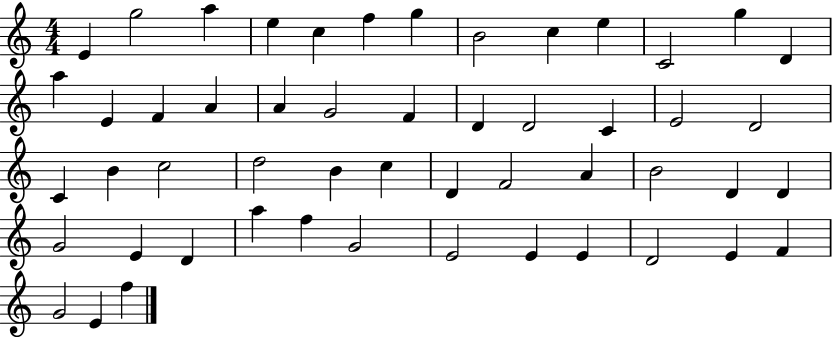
{
  \clef treble
  \numericTimeSignature
  \time 4/4
  \key c \major
  e'4 g''2 a''4 | e''4 c''4 f''4 g''4 | b'2 c''4 e''4 | c'2 g''4 d'4 | \break a''4 e'4 f'4 a'4 | a'4 g'2 f'4 | d'4 d'2 c'4 | e'2 d'2 | \break c'4 b'4 c''2 | d''2 b'4 c''4 | d'4 f'2 a'4 | b'2 d'4 d'4 | \break g'2 e'4 d'4 | a''4 f''4 g'2 | e'2 e'4 e'4 | d'2 e'4 f'4 | \break g'2 e'4 f''4 | \bar "|."
}